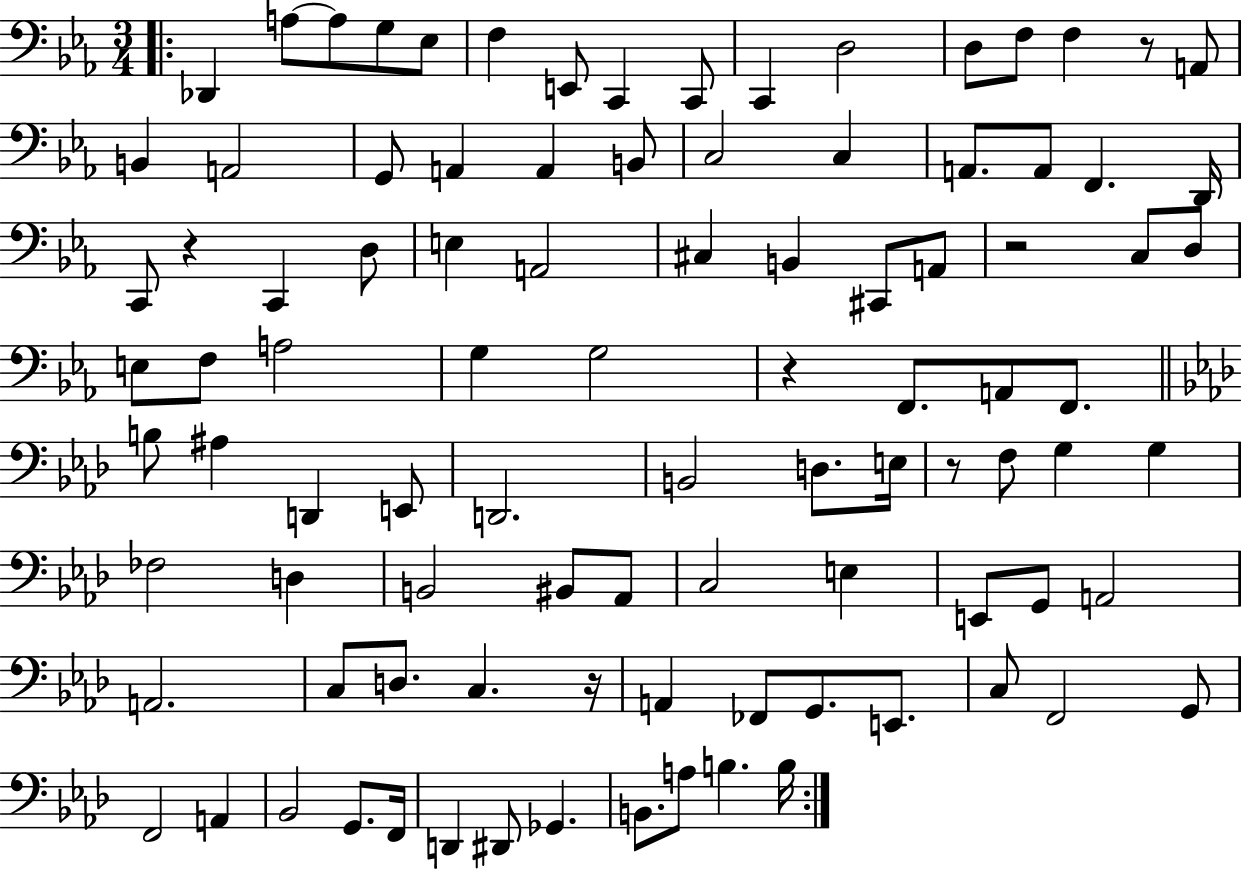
X:1
T:
M:3/4
L:1/8
K:Eb clef=bass
|: _D,,2 =A,- =A, G, E, | F,2 =E,, C,,2 C,, | C,,2 D,4 | D, F, F,2 z =A,, |
=B,,2 =A,,4 | G,, =A,,2 =A,,2 =B,, | C,4 C,2 | =A,,3/2 =A,, F,,3 D,,/2 |
C,, z2 C,,2 D, | =E,2 =A,,4 | ^C,2 =B,,2 ^C,, =A,, | z4 C, D, |
=E, F, =A,4 | G,2 G,4 | z2 F,,3/2 =A,, F,,3/2 ||
K:Fm clef=bass
=B, ^A,2 =D,,2 =E,, | =D,,6 | =B,,4 =D,3/2 =E,/2 | z F, G,2 G,2 |
_F,4 =D,2 | =B,,4 ^B,, A,, | C,4 =E,2 | =E,, G,, =A,,4 |
=A,,6 | C, =D,3/2 C,3 z/2 | =A,,2 _F,, G,,3/2 =E,,3/2 | C, F,,4 G,, |
F,,4 =A,,2 | B,,4 G,,3/2 F,,/2 | =D,,2 ^D,, _G,,3 | =B,,3/2 =A, =B,3 =B,/2 :|